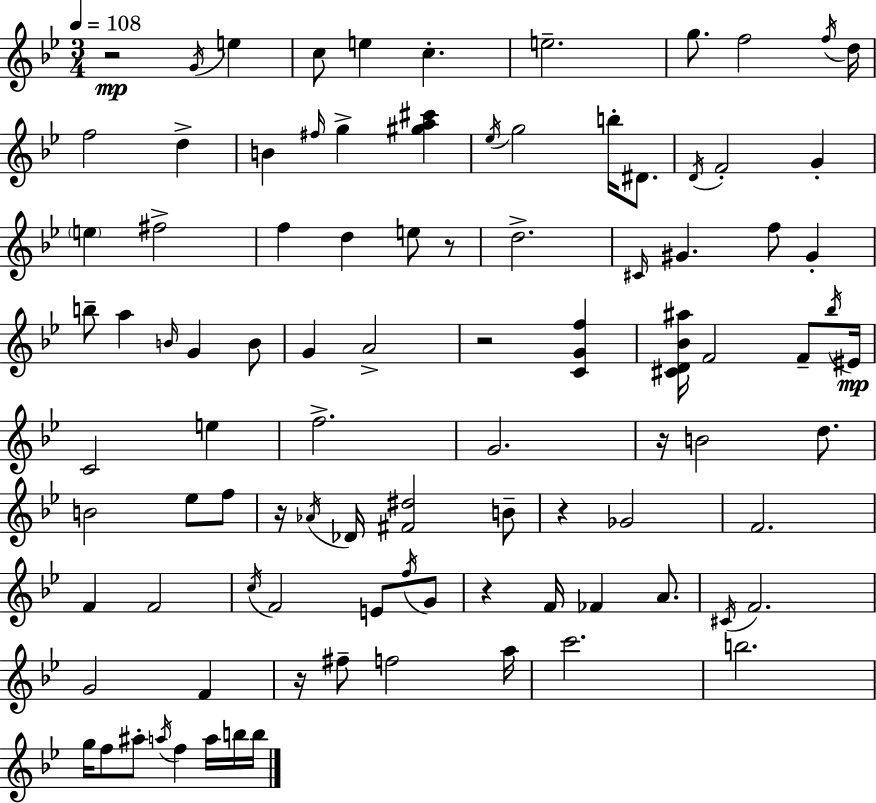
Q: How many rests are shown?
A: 8